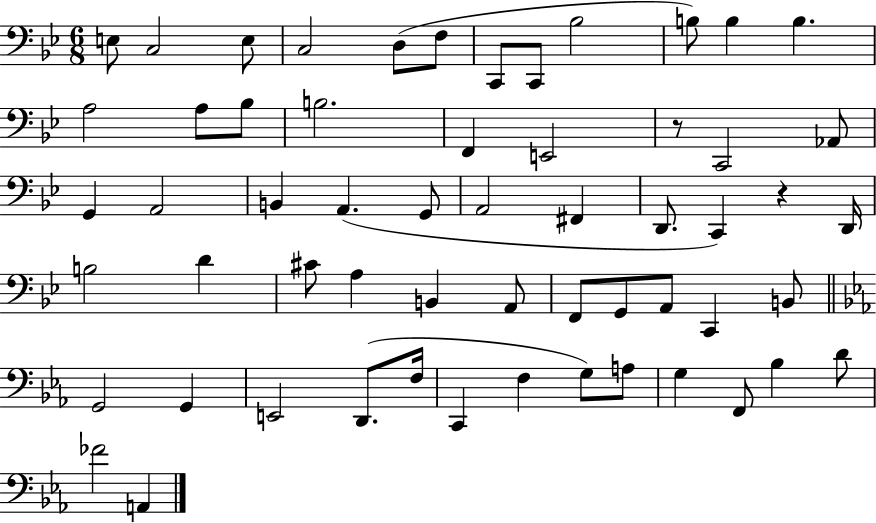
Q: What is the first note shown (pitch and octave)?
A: E3